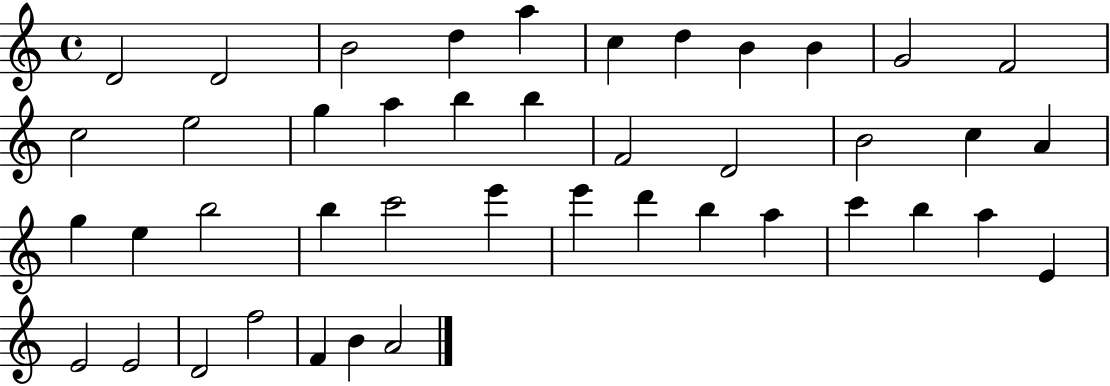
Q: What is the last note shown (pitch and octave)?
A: A4